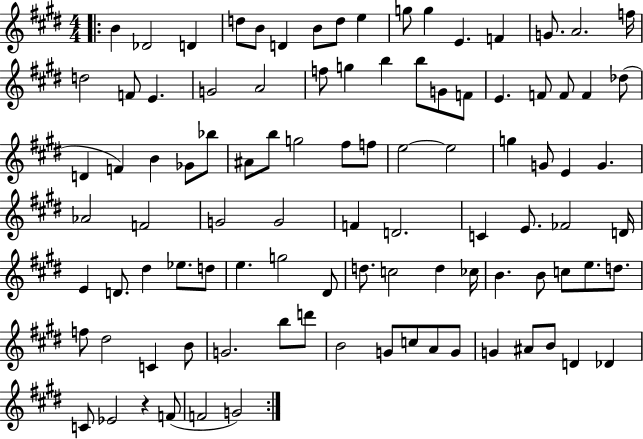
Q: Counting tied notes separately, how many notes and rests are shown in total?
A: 98